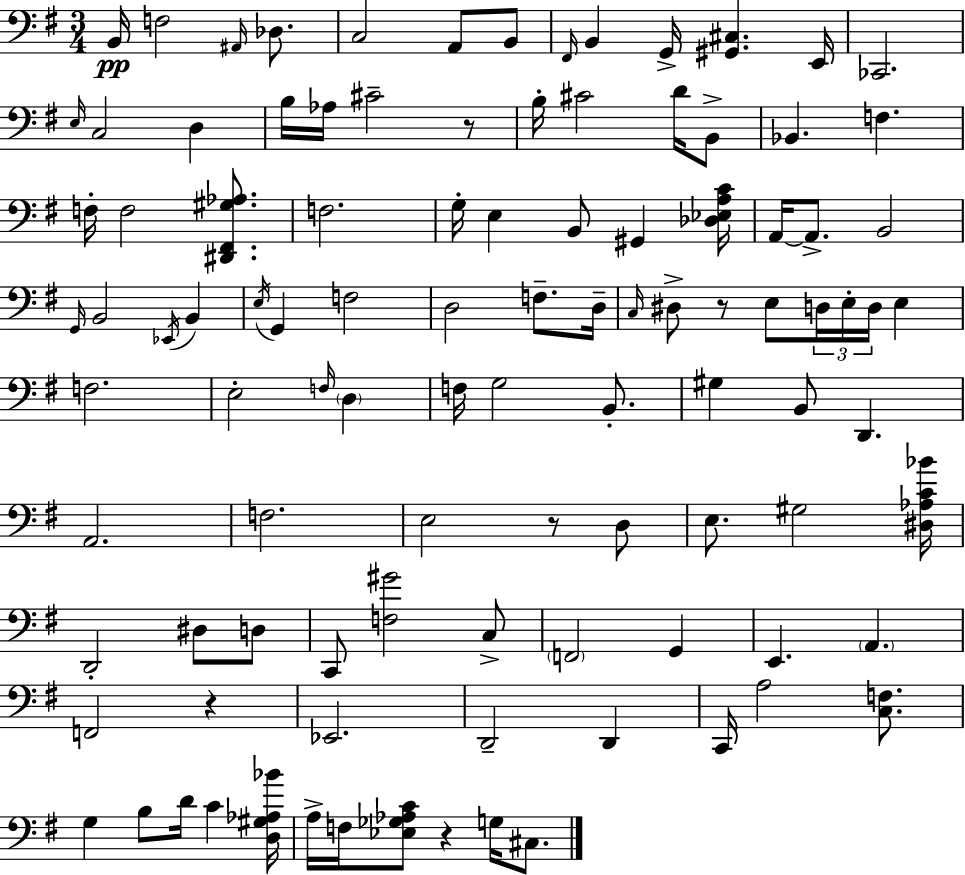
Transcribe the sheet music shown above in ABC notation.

X:1
T:
M:3/4
L:1/8
K:G clef=bass
!pp!B,,/2 =F,4 {^A,,/2} _D,3/2 | C,4 A,, B,, | {F,,/2} B,,2 !accent!G,,/2 [^G,,^C,]3 E,,/2 | _C,,6 |
{E,/2} C,4 D,2 | B,/2 _A,/2 !tenuto!^C4 z | .B,/2 ^C4 D/2 !accent!B,, | _B,,3 =F,3 |
.=F,/2 =F,4 [^D,,^F,,^G,_A,]3/2 | =F,6 | .G,/2 E,2 B,, ^G,,2 [_D,_E,A,C]/2 | A,,/2- !accent!A,,3/2 B,,4 |
{G,,/2} B,,4 {/_E,,/2} B,,2 | {/E,/2} G,,2 =F,4 | D,4 !tenuto!=F,3/2 !tenuto!D,/2 | {C,/2} !accent!^D, z E, (3=D,/2 .E,/2 =D,/2 E,2 |
=F,6 | .E,4 {=F,/2} D,2 | =F,/2 G,4 .B,,3/2 | ^G,2 B,, D,,3 |
A,,6 | =F,6 | E,4 z D, | E,3/2 ^G,4 [^D,_A,C_B]/2 |
.D,,4 ^D, =D, | C,, [=F,^G]4 !accent!C, | =F,,4 G,,2 | E,,3 A,,3 |
=F,,4 z2 | _E,,6 | !tenuto!D,,4 D,,2 | C,,/2 A,4 [C,=F,]3/2 |
G,2 B, D/2 C2 [D,^G,_A,_B]/2 | !accent!A,/2 =F,/2 [_E,_G,_A,C] z2 =G,/2 ^C,3/2 |]